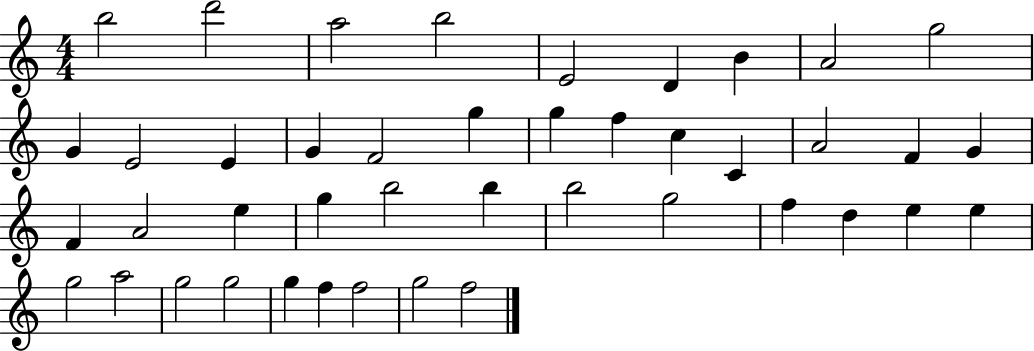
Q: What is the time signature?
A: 4/4